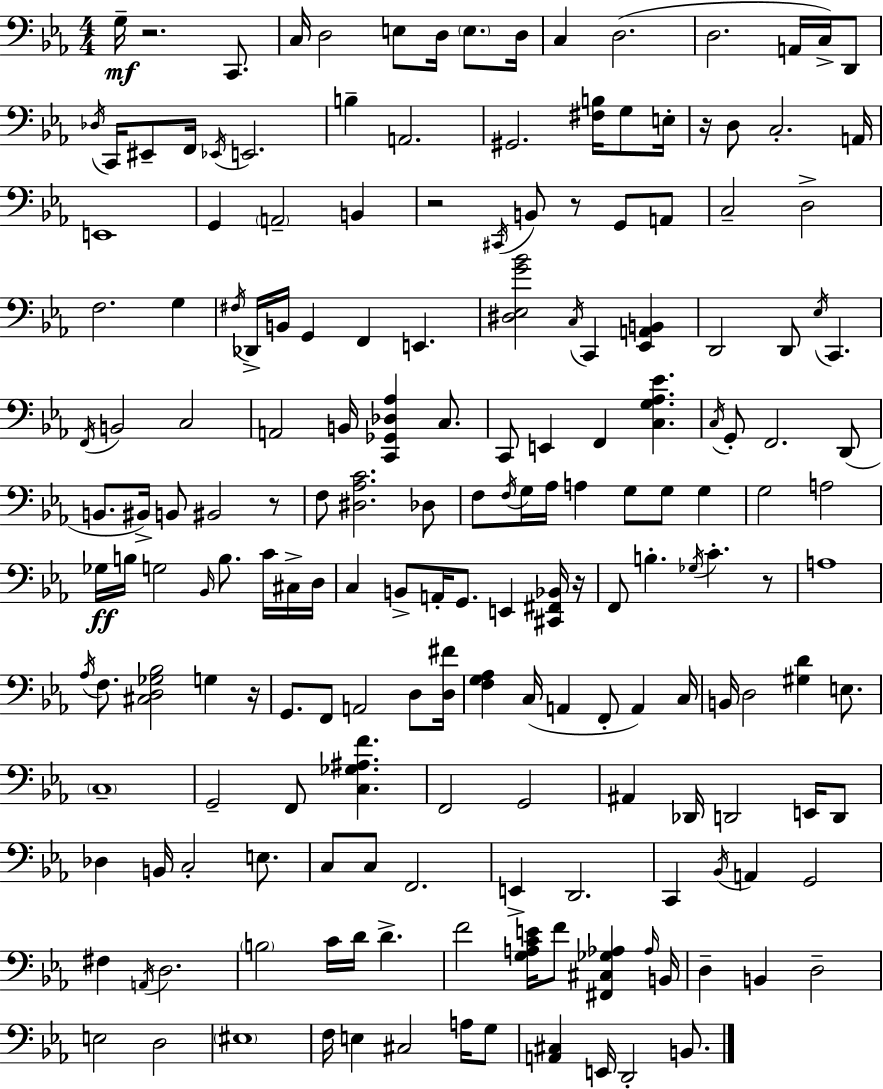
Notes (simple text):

G3/s R/h. C2/e. C3/s D3/h E3/e D3/s E3/e. D3/s C3/q D3/h. D3/h. A2/s C3/s D2/e {Db3/s} C2/s E#2/e F2/s {Eb2/s} E2/h. B3/q A2/h. G#2/h. [F#3,B3]/s G3/e E3/s R/s D3/e C3/h. A2/s E2/w G2/q A2/h B2/q R/h {C#2/s} B2/e R/e G2/e A2/e C3/h D3/h F3/h. G3/q {F#3/s} Db2/s B2/s G2/q F2/q E2/q. [D#3,Eb3,G4,Bb4]/h {C3/s} C2/q [Eb2,A2,B2]/q D2/h D2/e {Eb3/s} C2/q. {F2/s} B2/h C3/h A2/h B2/s [C2,Gb2,Db3,Ab3]/q C3/e. C2/e E2/q F2/q [C3,G3,Ab3,Eb4]/q. {C3/s} G2/e F2/h. D2/e B2/e. B#2/s B2/e B#2/h R/e F3/e [D#3,Ab3,C4]/h. Db3/e F3/e {F3/s} G3/s Ab3/s A3/q G3/e G3/e G3/q G3/h A3/h Gb3/s B3/s G3/h {Bb2/s} B3/e. C4/s C#3/s D3/s C3/q B2/e A2/s G2/e. E2/q [C#2,F#2,Bb2]/s R/s F2/e B3/q. {Gb3/s} C4/q. R/e A3/w {Ab3/s} F3/e. [C#3,D3,Gb3,Bb3]/h G3/q R/s G2/e. F2/e A2/h D3/e [D3,F#4]/s [F3,G3,Ab3]/q C3/s A2/q F2/e A2/q C3/s B2/s D3/h [G#3,D4]/q E3/e. C3/w G2/h F2/e [C3,Gb3,A#3,F4]/q. F2/h G2/h A#2/q Db2/s D2/h E2/s D2/e Db3/q B2/s C3/h E3/e. C3/e C3/e F2/h. E2/q D2/h. C2/q {Bb2/s} A2/q G2/h F#3/q {A2/s} D3/h. B3/h C4/s D4/s D4/q. F4/h [G3,A3,C4,E4]/s F4/e [F#2,C#3,Gb3,Ab3]/q {Ab3/s} B2/s D3/q B2/q D3/h E3/h D3/h E#3/w F3/s E3/q C#3/h A3/s G3/e [A2,C#3]/q E2/s D2/h B2/e.